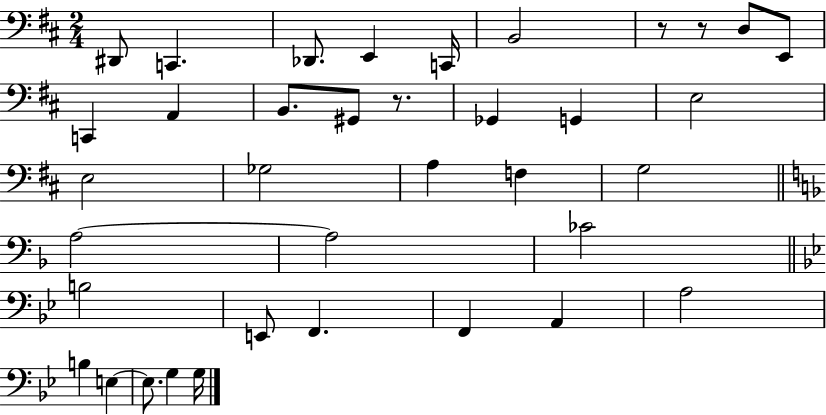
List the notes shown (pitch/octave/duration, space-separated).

D#2/e C2/q. Db2/e. E2/q C2/s B2/h R/e R/e D3/e E2/e C2/q A2/q B2/e. G#2/e R/e. Gb2/q G2/q E3/h E3/h Gb3/h A3/q F3/q G3/h A3/h A3/h Cb4/h B3/h E2/e F2/q. F2/q A2/q A3/h B3/q E3/q E3/e. G3/q G3/s